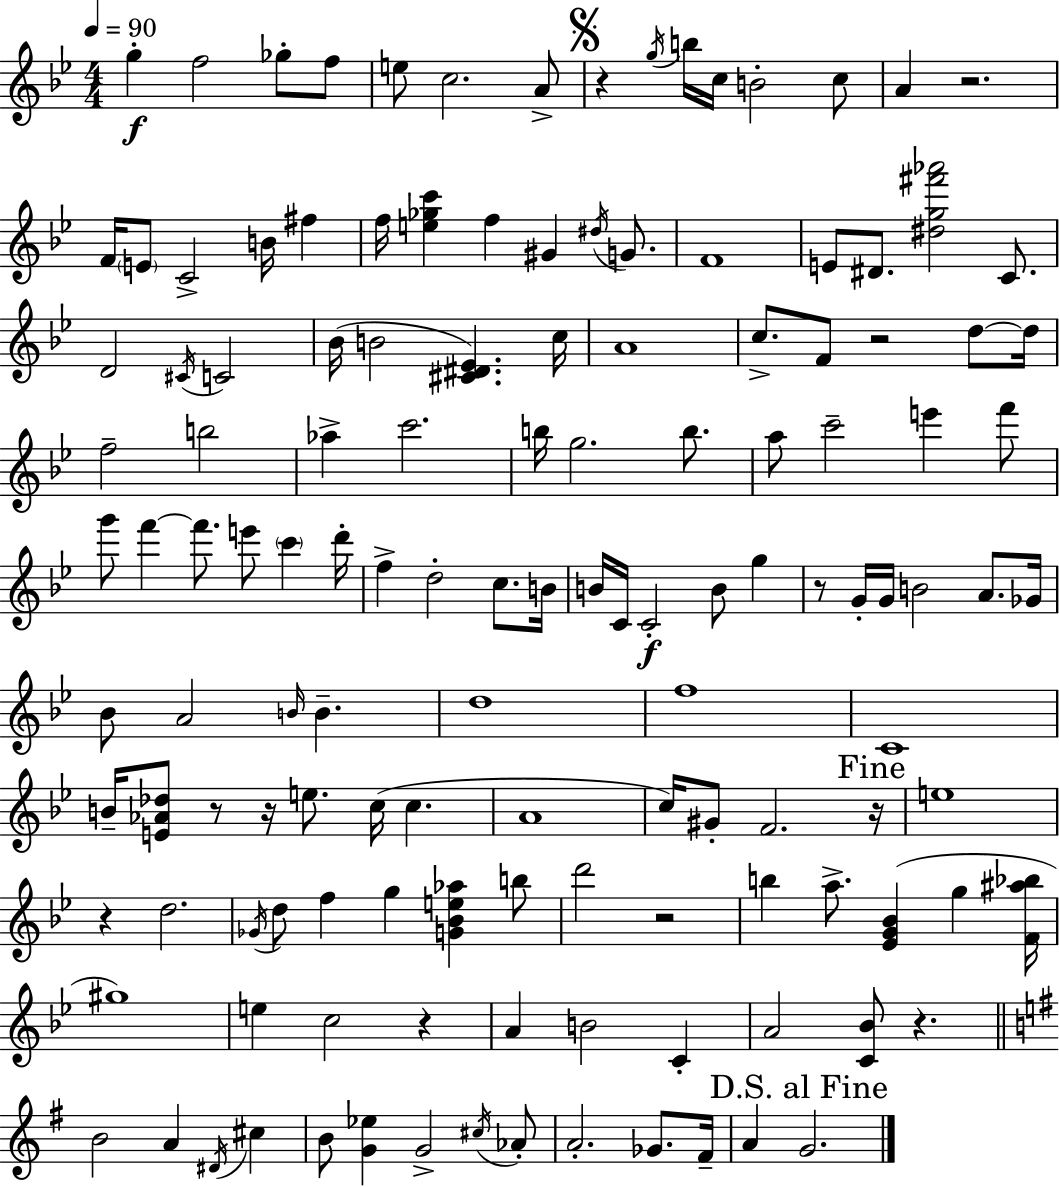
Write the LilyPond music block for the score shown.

{
  \clef treble
  \numericTimeSignature
  \time 4/4
  \key g \minor
  \tempo 4 = 90
  g''4-.\f f''2 ges''8-. f''8 | e''8 c''2. a'8-> | \mark \markup { \musicglyph "scripts.segno" } r4 \acciaccatura { g''16 } b''16 c''16 b'2-. c''8 | a'4 r2. | \break f'16 \parenthesize e'8 c'2-> b'16 fis''4 | f''16 <e'' ges'' c'''>4 f''4 gis'4 \acciaccatura { dis''16 } g'8. | f'1 | e'8 dis'8. <dis'' g'' fis''' aes'''>2 c'8. | \break d'2 \acciaccatura { cis'16 } c'2 | bes'16( b'2 <cis' dis' ees'>4.) c''16 | a'1 | c''8.-> f'8 r2 d''8~ d''16 | \break f''2-- b''2 | aes''4-> c'''2. | b''16 g''2. b''8. | a''8 c'''2-- e'''4 f'''8 | \break g'''8 f'''4~ f'''8. e'''8 \parenthesize c'''4 d'''16-. | f''4-> d''2-. c''8. b'16 | b'16 c'16 c'2-.\f b'8 g''4 | r8 g'16-. g'16 b'2 a'8. ges'16 | \break bes'8 a'2 \grace { b'16 } b'4.-- | d''1 | f''1 | c'1 | \break b'16-- <e' aes' des''>8 r8 r16 e''8. c''16( c''4. | a'1 | c''16) gis'8-. f'2. r16 | \once \override Score.RehearsalMark.break-visibility = #begin-of-line-invisible \once \override Score.RehearsalMark.self-alignment-X = #RIGHT \mark "Fine" e''1 | \break r4 d''2. | \acciaccatura { ges'16 } d''8 f''4 g''4 <g' bes' e'' aes''>4 b''8 | d'''2 r2 | b''4 a''8.-> <ees' g' bes'>4( g''4 <f' ais'' bes''>16 | \break gis''1) | e''4 c''2 r4 | a'4 b'2 c'4-. | a'2 <c' bes'>8 r4. | \break \bar "||" \break \key g \major b'2 a'4 \acciaccatura { dis'16 } cis''4 | b'8 <g' ees''>4 g'2-> \acciaccatura { cis''16 } aes'8-. | a'2.-. ges'8. fis'16-- | a'4 g'2. | \break \once \override Score.RehearsalMark.break-visibility = #begin-of-line-invisible \once \override Score.RehearsalMark.self-alignment-X = #RIGHT \mark "D.S. al Fine" \bar "|."
}